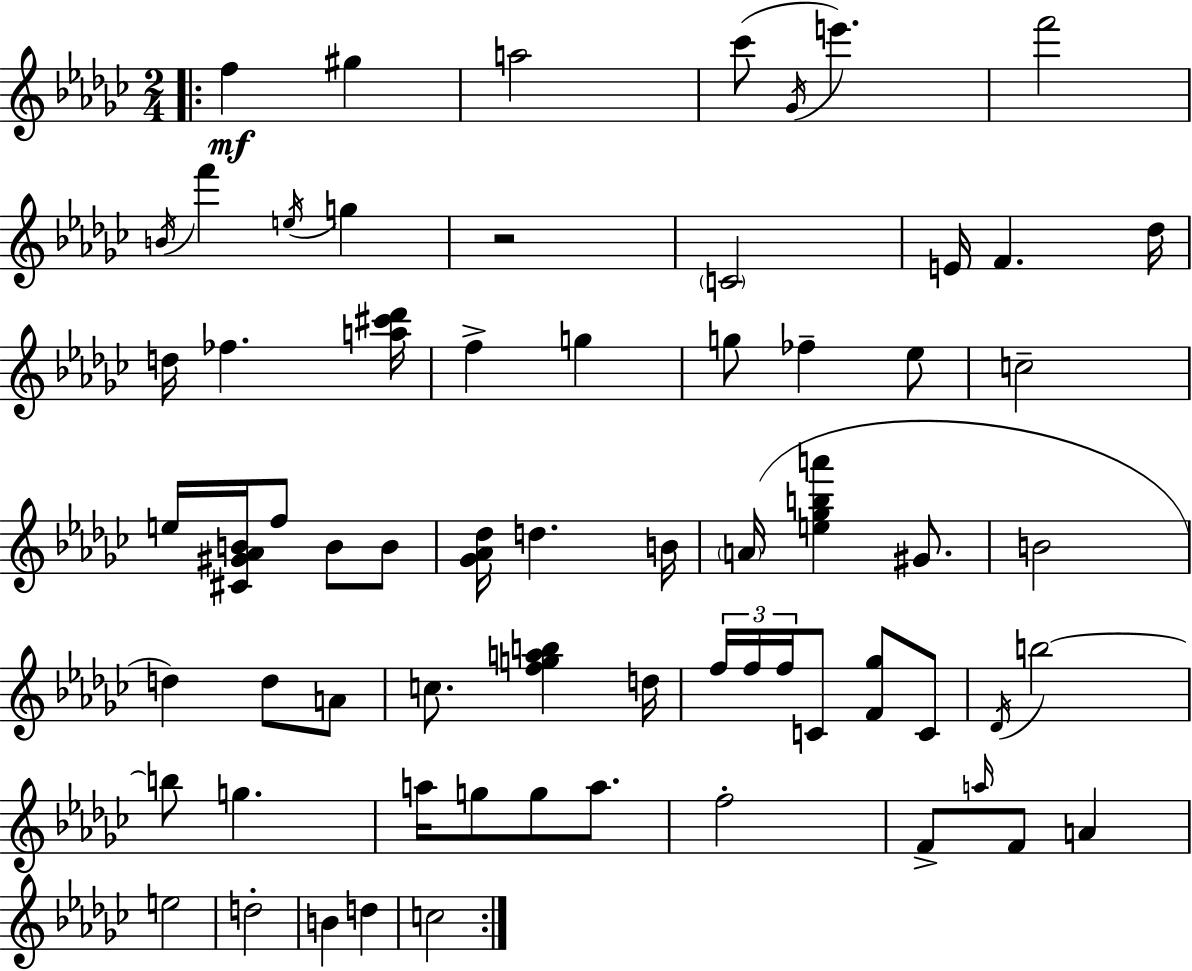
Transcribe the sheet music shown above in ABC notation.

X:1
T:
M:2/4
L:1/8
K:Ebm
|: !mf!f2 ^g2 | =a4 | (c' {/G/2} =e'3) | f'4 |
{/=B/2} f'2 {/=e/2} =g2 | z4 | =C4 | =E/2 F3 d/2 |
=d/2 _f3 [=a^c'_d']/2 | !accent!f2 =g2 | =g !tenuto!_f2 e | !tenuto!=c4 |
=e/2 [^C^GA=B]/2 f =B =B | [GAd]/2 =d3 =B/2 | (=A/2 [=eg=b=a']2 ^G3/2 | =B4 |
=d2) =d =A | =c3/2 [f=g=a=b]2 =d/2 | (3f/2 f/2 f/2 =C [Fg] =C | {/D/2} =b4- |
=b =g3 | =a/2 =g =g =a3/2 | .f4 | !accent!F {=a/2} F =A2 |
=e4 | .=d4 | =B2 =d2 | =c4 :|